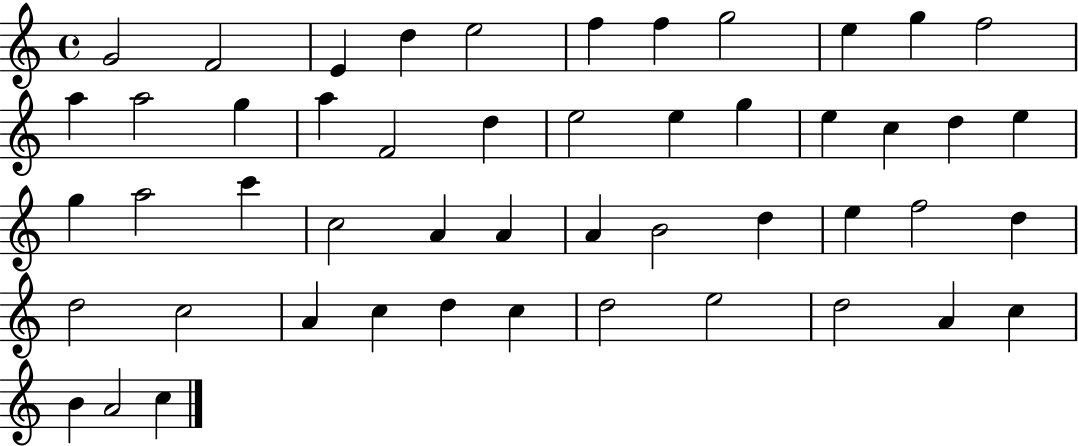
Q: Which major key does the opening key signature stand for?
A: C major